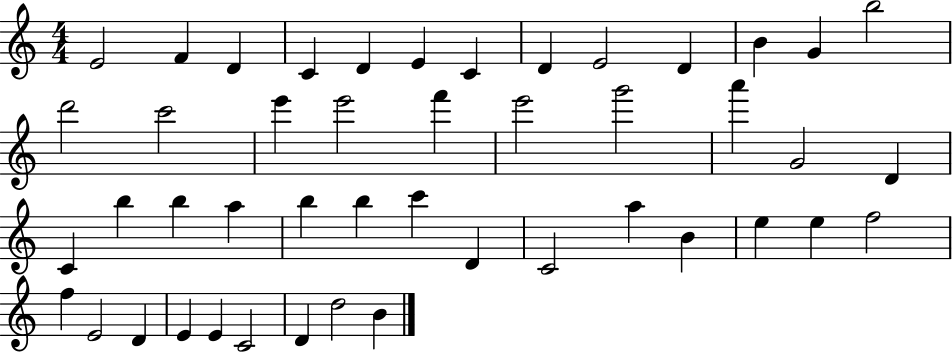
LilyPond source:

{
  \clef treble
  \numericTimeSignature
  \time 4/4
  \key c \major
  e'2 f'4 d'4 | c'4 d'4 e'4 c'4 | d'4 e'2 d'4 | b'4 g'4 b''2 | \break d'''2 c'''2 | e'''4 e'''2 f'''4 | e'''2 g'''2 | a'''4 g'2 d'4 | \break c'4 b''4 b''4 a''4 | b''4 b''4 c'''4 d'4 | c'2 a''4 b'4 | e''4 e''4 f''2 | \break f''4 e'2 d'4 | e'4 e'4 c'2 | d'4 d''2 b'4 | \bar "|."
}